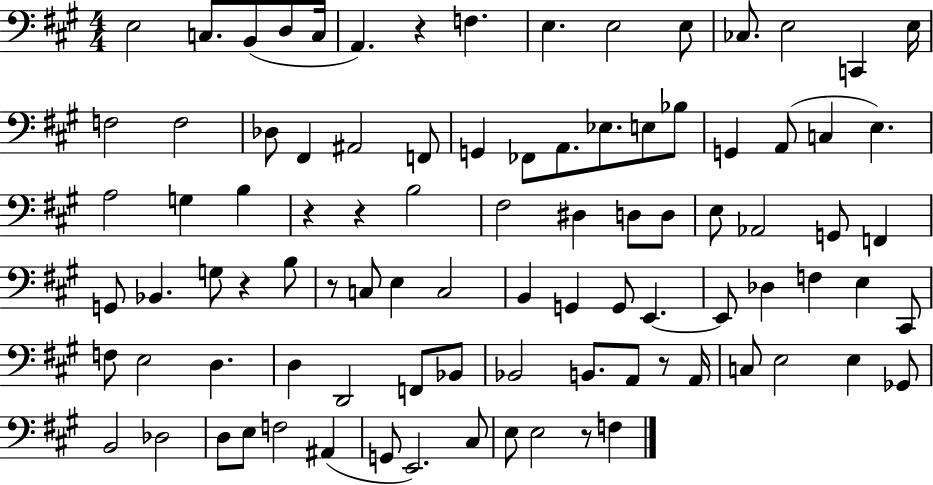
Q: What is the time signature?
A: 4/4